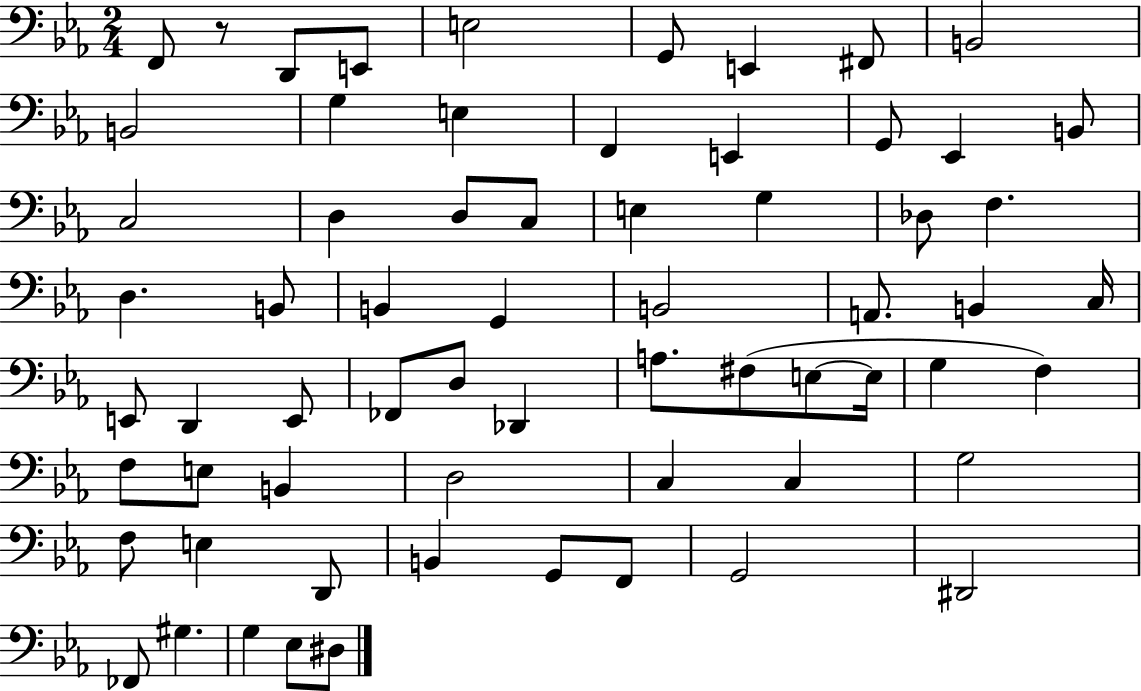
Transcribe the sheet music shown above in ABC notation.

X:1
T:
M:2/4
L:1/8
K:Eb clef=bass
F,, z D,, =E,, | =E,4 | G,, =E,,2 ^F,, | =B,,4 |
=B,,4 | G,2 =E,2 | F,,2 =E,,2 | G,, E,,2 =B,, |
C,4 | D,2 D, C, | =E,2 G,2 | _D, F,3 |
D,3 =B,, | =B,,2 G,,2 | =B,,4 | =A,,3/2 =B,,2 C,/2 |
=E,, D,,2 =E,, | _F,, D, _D,,2 | =A,3/2 (^F, =E,- =E,/2 | G,2 F,2) |
F, =E, =B,,2 | D,4 | C,2 C,2 | G,4 |
F, =E,2 D,, | =B,,2 G,, F,, | G,,4 | ^D,,4 |
_F,, ^G,3 | G,2 E, ^D, |]